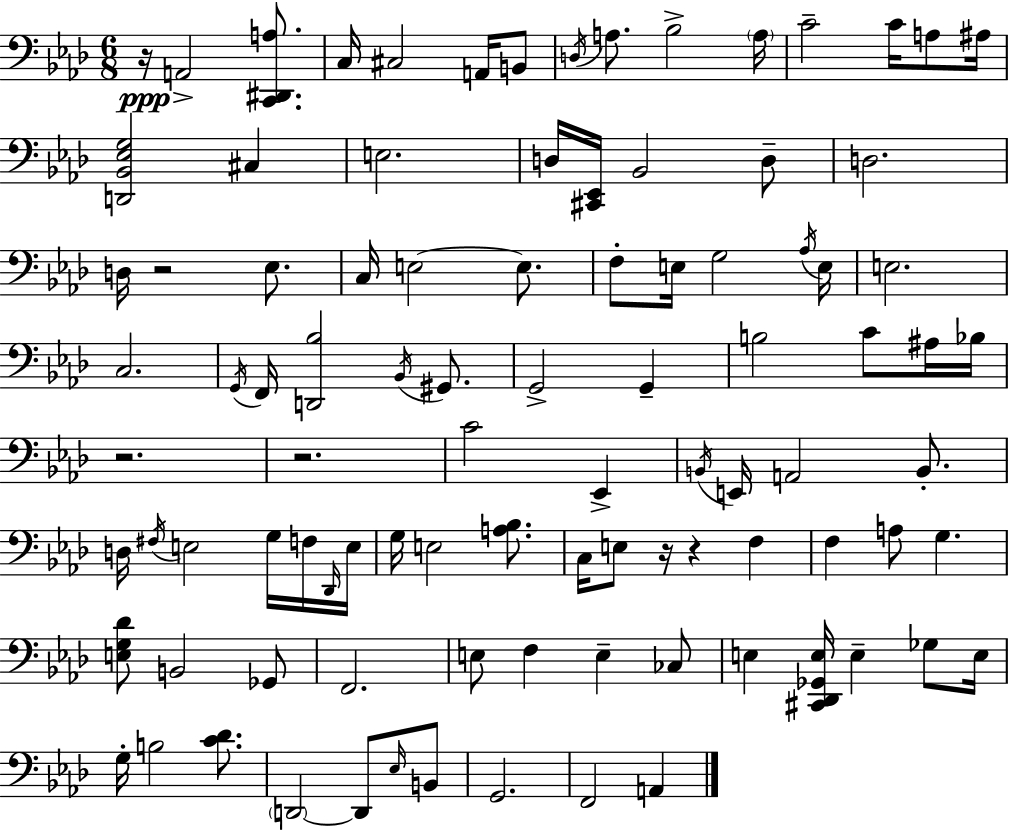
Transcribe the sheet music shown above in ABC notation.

X:1
T:
M:6/8
L:1/8
K:Fm clef=bass
!ppp!z/2 !accent!=A,,4 [C,,^D,,=A,]3/2 | C,/2 ^C,4 =A,,/2 =B,, | {/=D,/2} =A,3/2 !accent!B,4 =A,/2 | !tenuto!C4 C/2 =A, ^A,/2 |
[=D,,B,,E,G,]4 ^C,2 | =E,6 | =D,/2 [^C,,E,,]/2 B,,4 !tenuto!=D, | =D,6 |
=D,/2 z4 E,3/2 | C,/2 =E,4- =E,3/2 | .F, =E,/2 G,4 {/A,/2} =E,/2 | =E,6 |
C,6 | {/G,,/2} F,,/2 [=D,,B,]4 {/B,,/2} ^G,,3/2 | !accent!G,,4 !tenuto!G,,2 | =B,4 C ^A,/2 _B,/2 |
z6 | z6 | C4 !accent!E,,2 | {/=B,,/2} =E,,/2 =A,,4 .=B,,3/2 |
=D,/2 {/^F,/2} =E,4 G,/2 =F,/2 {_D,,/2} =E,/2 | G,/2 =E,4 [=A,B,]3/2 | C,/2 =E, z/2 z2 F,2 | F,2 =A, G,3 |
[=E,G,D] =B,,4 _G,, | F,,6 | =E, F,2 !tenuto!=E,2 _C, | =E,2 [^C,,D,,_G,,=E,]/2 !tenuto!=E,2 _G, =E,/2 |
.G,/2 =B,4 [CD]3/2 | =D,,4- =D,, {E,/2} =B,, | G,,6 | F,,4 =A,,2 |]